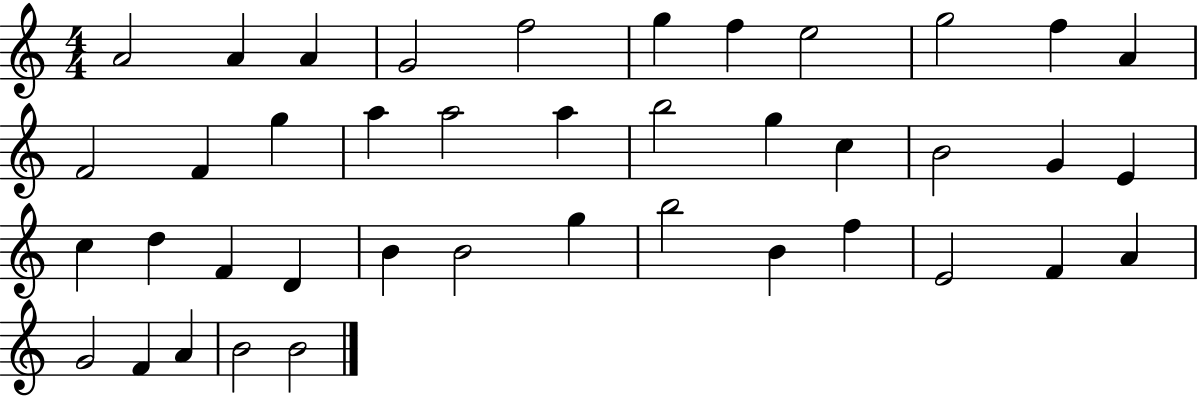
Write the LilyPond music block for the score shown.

{
  \clef treble
  \numericTimeSignature
  \time 4/4
  \key c \major
  a'2 a'4 a'4 | g'2 f''2 | g''4 f''4 e''2 | g''2 f''4 a'4 | \break f'2 f'4 g''4 | a''4 a''2 a''4 | b''2 g''4 c''4 | b'2 g'4 e'4 | \break c''4 d''4 f'4 d'4 | b'4 b'2 g''4 | b''2 b'4 f''4 | e'2 f'4 a'4 | \break g'2 f'4 a'4 | b'2 b'2 | \bar "|."
}